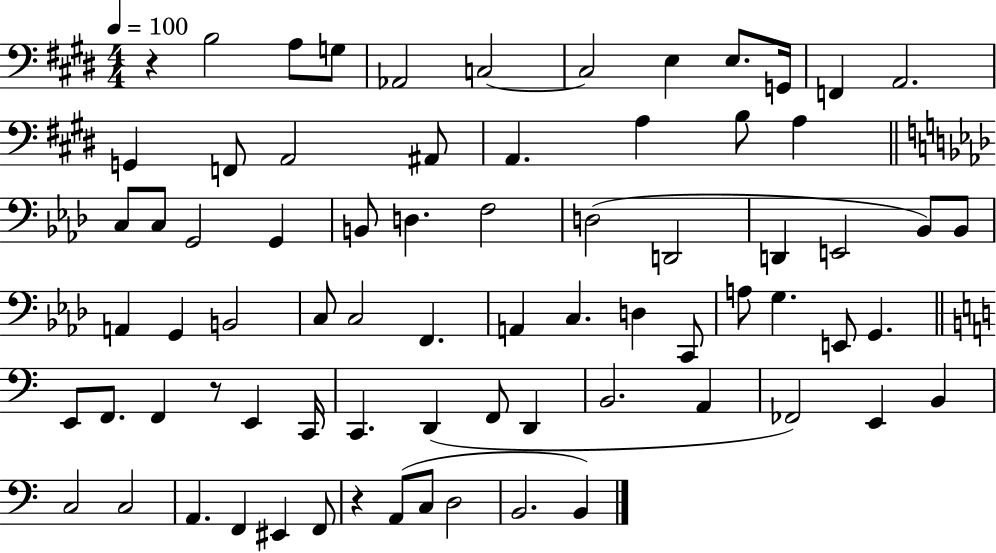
R/q B3/h A3/e G3/e Ab2/h C3/h C3/h E3/q E3/e. G2/s F2/q A2/h. G2/q F2/e A2/h A#2/e A2/q. A3/q B3/e A3/q C3/e C3/e G2/h G2/q B2/e D3/q. F3/h D3/h D2/h D2/q E2/h Bb2/e Bb2/e A2/q G2/q B2/h C3/e C3/h F2/q. A2/q C3/q. D3/q C2/e A3/e G3/q. E2/e G2/q. E2/e F2/e. F2/q R/e E2/q C2/s C2/q. D2/q F2/e D2/q B2/h. A2/q Fb2/h E2/q B2/q C3/h C3/h A2/q. F2/q E#2/q F2/e R/q A2/e C3/e D3/h B2/h. B2/q